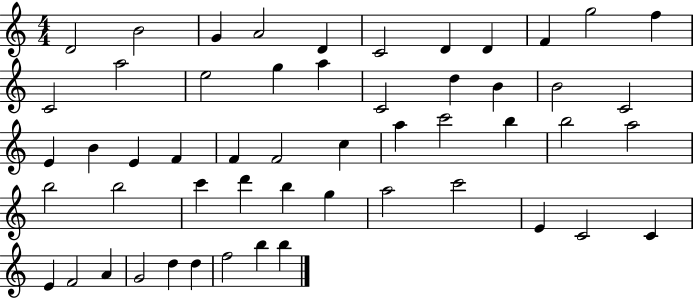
{
  \clef treble
  \numericTimeSignature
  \time 4/4
  \key c \major
  d'2 b'2 | g'4 a'2 d'4 | c'2 d'4 d'4 | f'4 g''2 f''4 | \break c'2 a''2 | e''2 g''4 a''4 | c'2 d''4 b'4 | b'2 c'2 | \break e'4 b'4 e'4 f'4 | f'4 f'2 c''4 | a''4 c'''2 b''4 | b''2 a''2 | \break b''2 b''2 | c'''4 d'''4 b''4 g''4 | a''2 c'''2 | e'4 c'2 c'4 | \break e'4 f'2 a'4 | g'2 d''4 d''4 | f''2 b''4 b''4 | \bar "|."
}